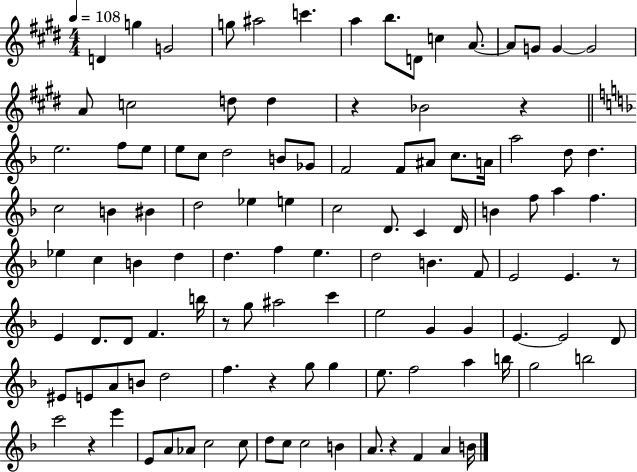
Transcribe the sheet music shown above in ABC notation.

X:1
T:
M:4/4
L:1/8
Q:1/4=108
K:E
=D2 =g2 =G4 | =g ^a4 =c'3 | a2 b3/2 =D =c2 A3/2- | A =G =G2- =G4 |
A =c4 =d =d2 | z2 _B4 z2 ||
K:F
e6 f e | e c d4 =B _G | F4 F ^A c3/2 =A/2 | a4 d d3 |
c4 =B2 ^B2 | d4 _e2 =e2 | c4 D3/2 C2 D/2 | =B2 f a2 f3 |
_e2 c2 =B2 d2 | d3 f2 e3 | d4 =B3 F | E4 E3 z |
E2 D3/2 D F3 =b/2 | z g ^a4 c'2 | e4 G2 G2 | E3- E4 D |
^E =E A =B d4 | f3 z2 g g2 | e3/2 f4 a2 =b/2 | g4 =b4 |
c'4 z2 e'2 | E A _A c4 c | d c c4 =B2 | A3/2 z2 F2 A2 =B/2 |]